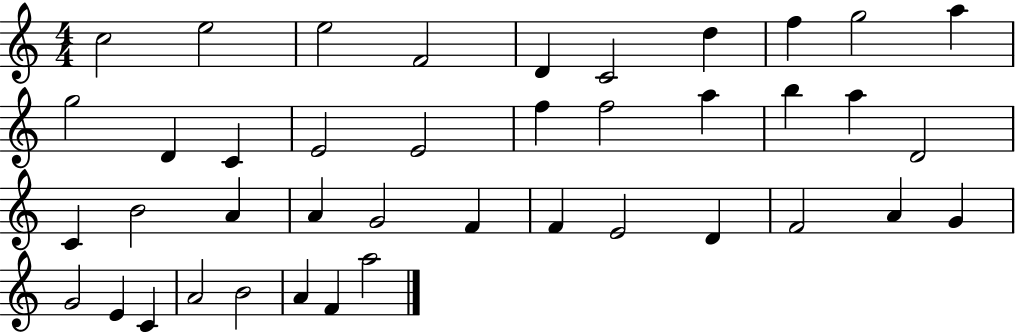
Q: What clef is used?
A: treble